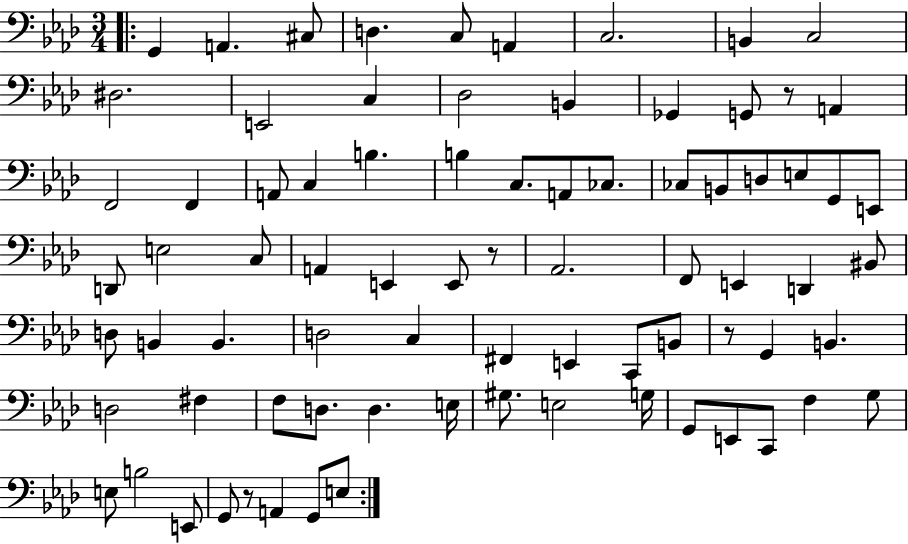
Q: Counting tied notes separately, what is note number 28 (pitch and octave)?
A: B2